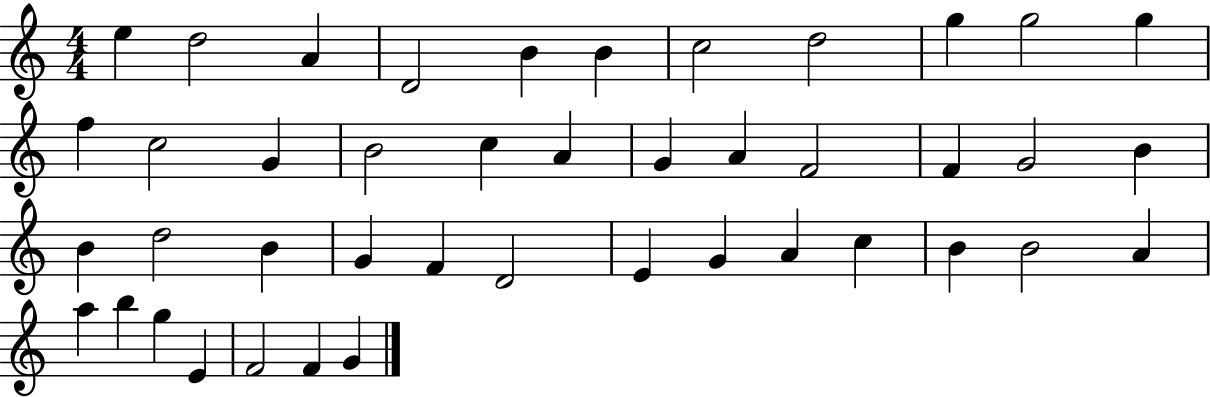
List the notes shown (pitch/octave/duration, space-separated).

E5/q D5/h A4/q D4/h B4/q B4/q C5/h D5/h G5/q G5/h G5/q F5/q C5/h G4/q B4/h C5/q A4/q G4/q A4/q F4/h F4/q G4/h B4/q B4/q D5/h B4/q G4/q F4/q D4/h E4/q G4/q A4/q C5/q B4/q B4/h A4/q A5/q B5/q G5/q E4/q F4/h F4/q G4/q